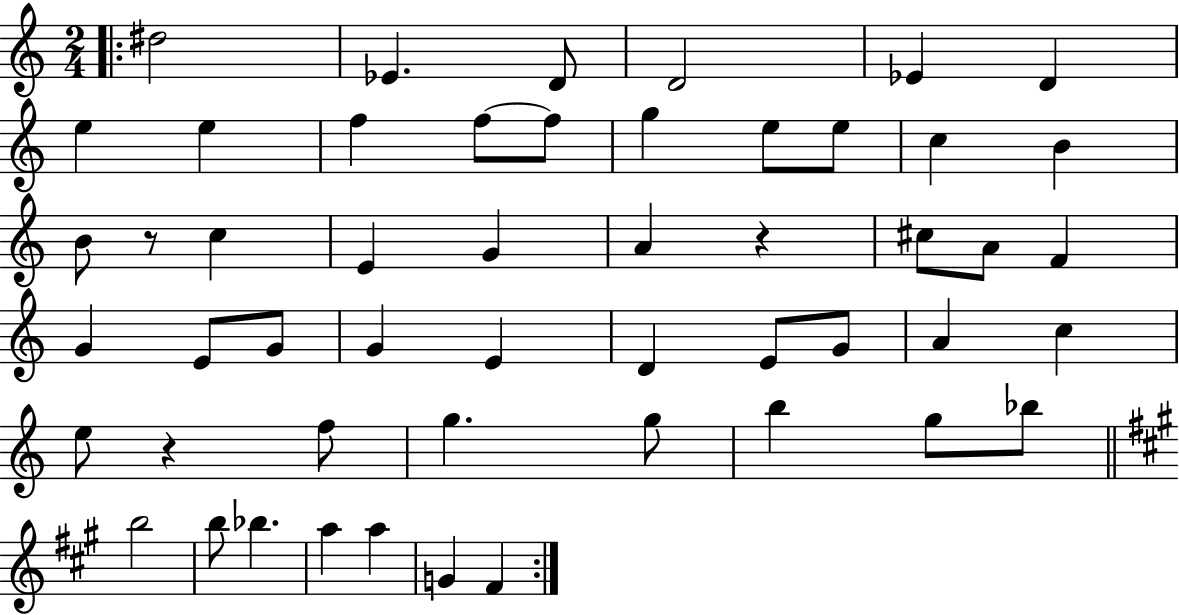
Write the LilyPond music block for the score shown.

{
  \clef treble
  \numericTimeSignature
  \time 2/4
  \key c \major
  \repeat volta 2 { \bar ".|:" dis''2 | ees'4. d'8 | d'2 | ees'4 d'4 | \break e''4 e''4 | f''4 f''8~ f''8 | g''4 e''8 e''8 | c''4 b'4 | \break b'8 r8 c''4 | e'4 g'4 | a'4 r4 | cis''8 a'8 f'4 | \break g'4 e'8 g'8 | g'4 e'4 | d'4 e'8 g'8 | a'4 c''4 | \break e''8 r4 f''8 | g''4. g''8 | b''4 g''8 bes''8 | \bar "||" \break \key a \major b''2 | b''8 bes''4. | a''4 a''4 | g'4 fis'4 | \break }
}